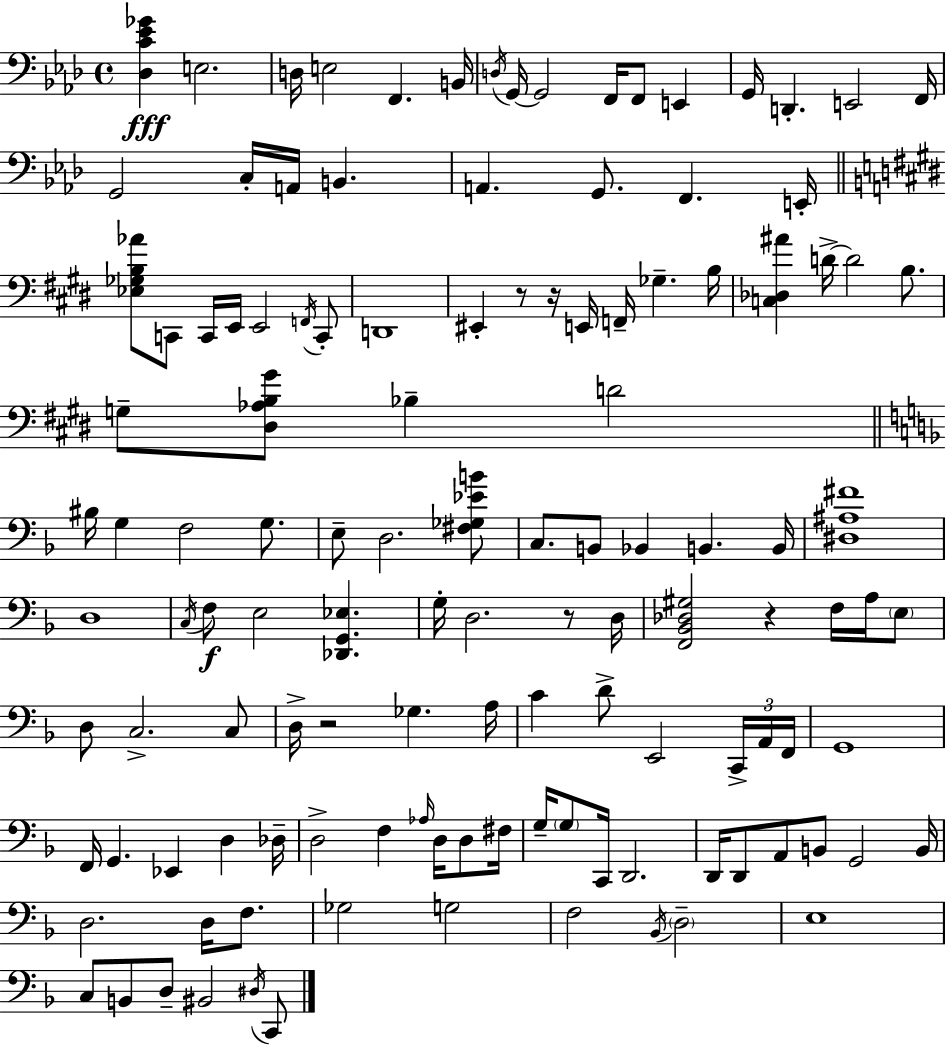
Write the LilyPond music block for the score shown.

{
  \clef bass
  \time 4/4
  \defaultTimeSignature
  \key aes \major
  <des c' ees' ges'>4\fff e2. | d16 e2 f,4. b,16 | \acciaccatura { d16 } g,16~ g,2 f,16 f,8 e,4 | g,16 d,4.-. e,2 f,16 | \break g,2 c16-. a,16 b,4. | a,4. g,8. f,4. e,16-. | \bar "||" \break \key e \major <ees ges b aes'>8 c,8 c,16 e,16 e,2 \acciaccatura { f,16 } c,8-. | d,1 | eis,4-. r8 r16 e,16 f,16-- ges4.-- b16 | <c des ais'>4 d'16->~ d'2 b8. | \break g8-- <dis aes b gis'>8 bes4-- d'2 | \bar "||" \break \key f \major bis16 g4 f2 g8. | e8-- d2. <fis ges ees' b'>8 | c8. b,8 bes,4 b,4. b,16 | <dis ais fis'>1 | \break d1 | \acciaccatura { c16 } f8\f e2 <des, g, ees>4. | g16-. d2. r8 d16 | <f, bes, des gis>2 r4 f16 a16 \parenthesize e8 | \break d8 c2.-> c8 | d16-> r2 ges4. a16 | c'4 d'8-> e,2 \tuplet 3/2 { c,16-> a,16 f,16 } | g,1 | \break f,16 g,4. ees,4 d4 des16-- | d2-> f4 \grace { aes16 } d16 d8 fis16 | g16-- \parenthesize g8 c,16 d,2. | d,16 d,8 a,8 b,8 g,2 b,16 | \break d2. d16 f8. | ges2 g2 | f2 \acciaccatura { bes,16 } \parenthesize d2-- | e1 | \break c8 b,8 d8-- bis,2 \acciaccatura { dis16 } c,8 | \bar "|."
}